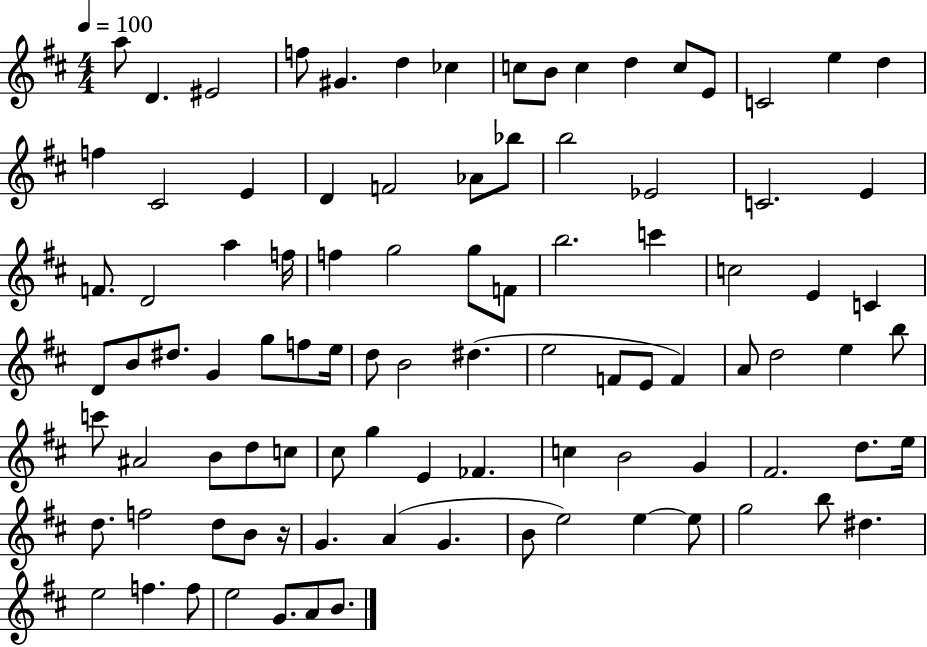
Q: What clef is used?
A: treble